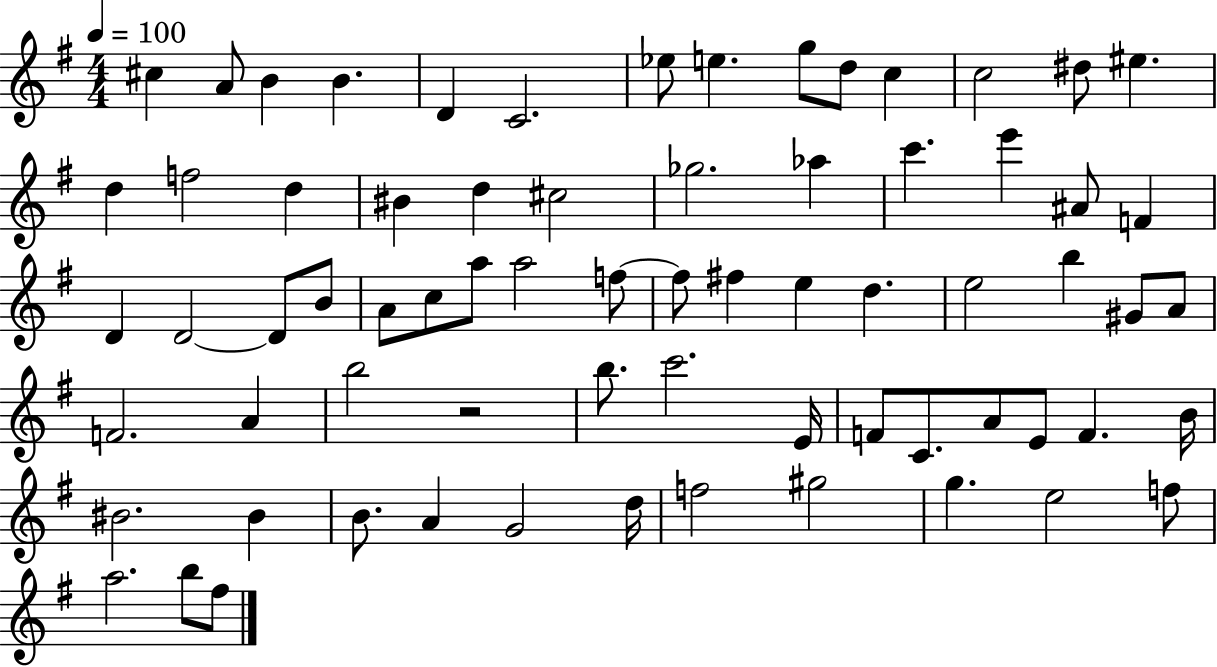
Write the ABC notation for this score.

X:1
T:
M:4/4
L:1/8
Q:1/4=100
K:G
^c2 A B2 B3 | D2 C6 | _e =e3 g d c2 | c4 ^d ^e3 |
d2 =f4 d2 | ^B2 d2 ^c4 | _g6 _a2 | c'3 e'2 ^A =F2 |
D2 D4- D B | A c a a4 =f- | =f ^f2 e2 d3 | e4 b2 ^G A |
=F6 A2 | b4 z4 | b3/2 c'6 E/2 | =F C3/2 A E =F3 B/2 |
^B6 ^B2 | B3/2 A2 G4 d/2 | =f4 ^g4 | g3 e4 =f |
a6 b f |]